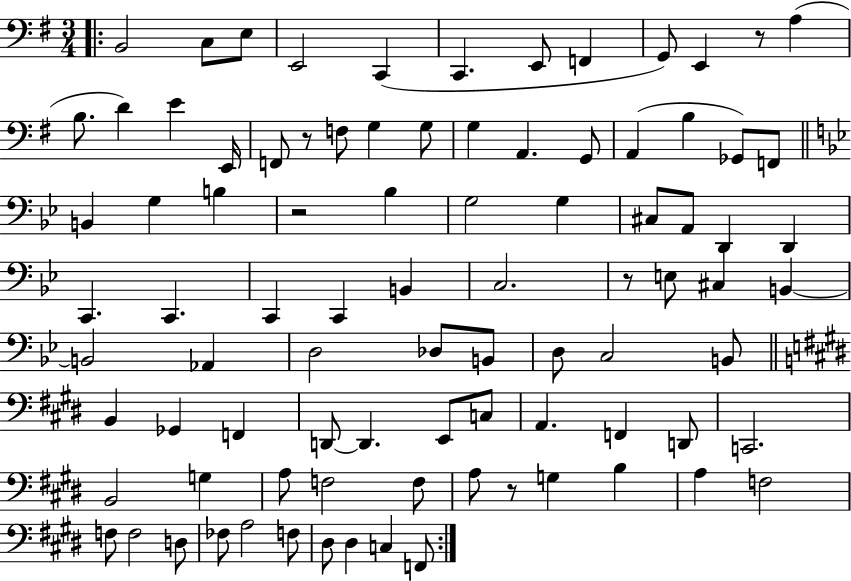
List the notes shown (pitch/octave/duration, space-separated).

B2/h C3/e E3/e E2/h C2/q C2/q. E2/e F2/q G2/e E2/q R/e A3/q B3/e. D4/q E4/q E2/s F2/e R/e F3/e G3/q G3/e G3/q A2/q. G2/e A2/q B3/q Gb2/e F2/e B2/q G3/q B3/q R/h Bb3/q G3/h G3/q C#3/e A2/e D2/q D2/q C2/q. C2/q. C2/q C2/q B2/q C3/h. R/e E3/e C#3/q B2/q B2/h Ab2/q D3/h Db3/e B2/e D3/e C3/h B2/e B2/q Gb2/q F2/q D2/e D2/q. E2/e C3/e A2/q. F2/q D2/e C2/h. B2/h G3/q A3/e F3/h F3/e A3/e R/e G3/q B3/q A3/q F3/h F3/e F3/h D3/e Fb3/e A3/h F3/e D#3/e D#3/q C3/q F2/e